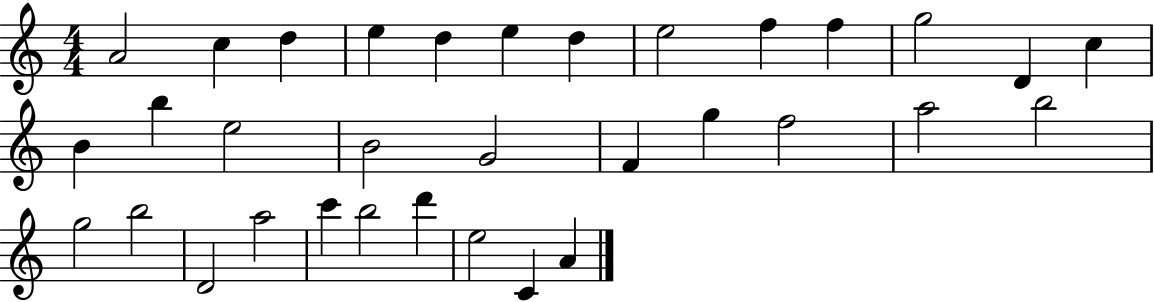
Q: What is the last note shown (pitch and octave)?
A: A4